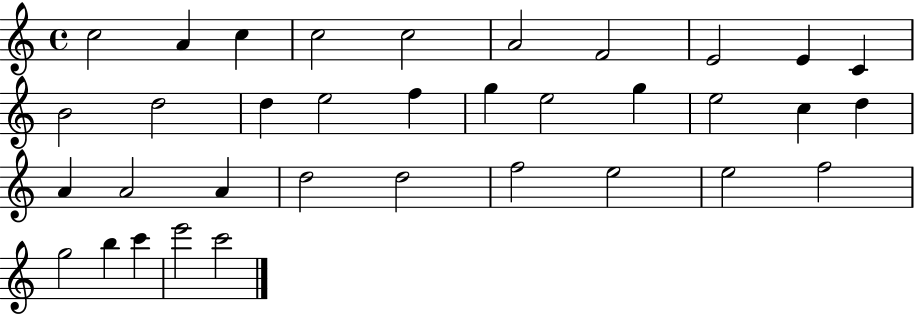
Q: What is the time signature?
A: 4/4